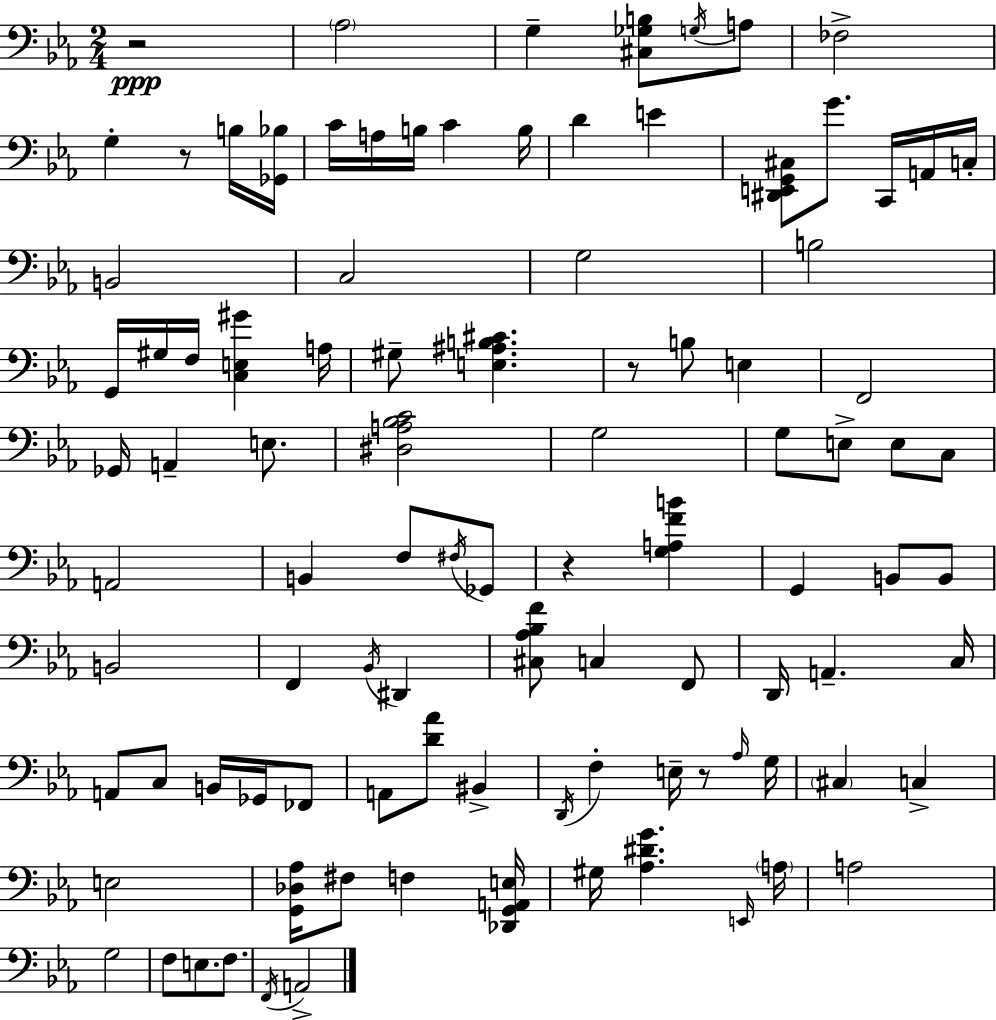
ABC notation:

X:1
T:
M:2/4
L:1/8
K:Eb clef=bass
!ppp!z4 | A,4 | !tenuto!G,2 [^C,_G,=B,] {/=G,/2} =A, | !accent!_F,4 |
.G,2 z =B,/2 [_G,,_B,]/2 | C/2 =A,/2 =B,/2 C2 =B,/2 | D2 =E2 | [^D,,=E,,G,,^C,] G3/2 =C,,/2 =A,,/2 .=C,/2 |
=B,,4 | C,4 | G,4 | =B,4 |
G,,/2 ^G,/2 F,/2 [C,=E,^G]2 =A,/2 | !tenuto!^G, [=E,^A,=B,^C]3 | z =B, =E,2 | F,,4 |
_G,,/2 !tenuto!=A,,2 =E,3/2 | [^D,=A,B,C]4 | G,4 | G, !accent!=E, =E, C, |
=A,,4 | =B,,2 F, {/^F,/2} _G,, | z2 [G,=A,F=B]2 | G,,2 =B,, =B,, |
=B,,4 | F,,2 {/B,,/2} ^D,,2 | [^C,A,B,F] =C,2 F,, | D,,/2 !tenuto!=A,,3 C,/2 |
=A,, C, =B,,/2 _G,,/2 _F,, | =A,, [D_A] !accent!^B,,2 | {/D,,/2} .F,2 !tenuto!=E,/2 z {A,/2} G,/2 | ^C,2 !accent!=C,2 |
=E,4 | [G,,_D,A,]/2 ^F, =F,2 [_D,,G,,=A,,=E,]/2 | ^G,/2 [A,^D=G]3 {=E,,/2} =A,/2 | =A,4 |
G,4 | F, =E,3/2 F,3/2 | {/F,,/2} !accent!=A,,4 |]